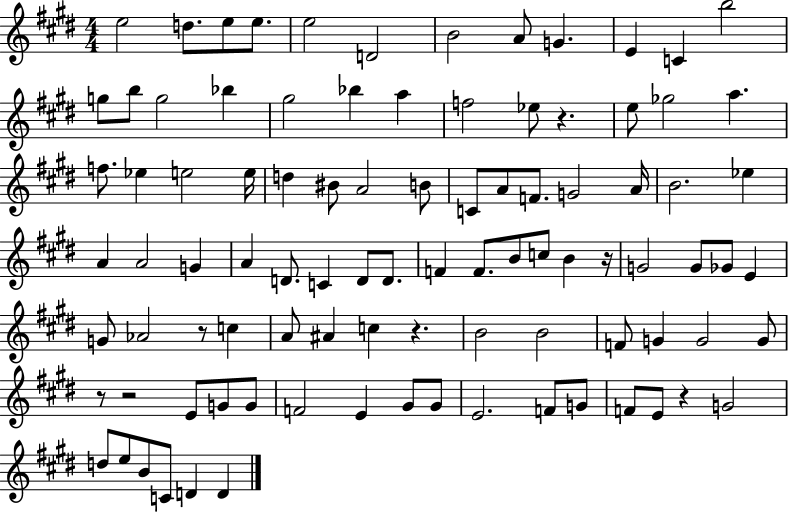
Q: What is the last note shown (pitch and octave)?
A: D4